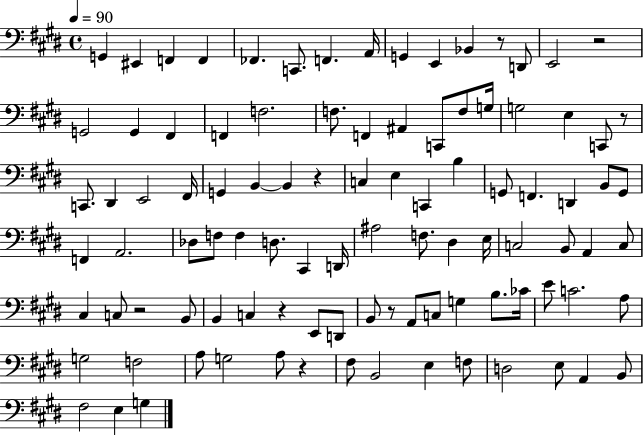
{
  \clef bass
  \time 4/4
  \defaultTimeSignature
  \key e \major
  \tempo 4 = 90
  g,4 eis,4 f,4 f,4 | fes,4. c,8. f,4. a,16 | g,4 e,4 bes,4 r8 d,8 | e,2 r2 | \break g,2 g,4 fis,4 | f,4 f2. | f8. f,4 ais,4 c,8 f8 g16 | g2 e4 c,8 r8 | \break c,8. dis,4 e,2 fis,16 | g,4 b,4~ b,4 r4 | c4 e4 c,4 b4 | g,8 f,4. d,4 b,8 g,8 | \break f,4 a,2. | des8 f8 f4 d8. cis,4 d,16 | ais2 f8. dis4 e16 | c2 b,8 a,4 c8 | \break cis4 c8 r2 b,8 | b,4 c4 r4 e,8 d,8 | b,8 r8 a,8 c8 g4 b8. ces'16 | e'8 c'2. a8 | \break g2 f2 | a8 g2 a8 r4 | fis8 b,2 e4 f8 | d2 e8 a,4 b,8 | \break fis2 e4 g4 | \bar "|."
}